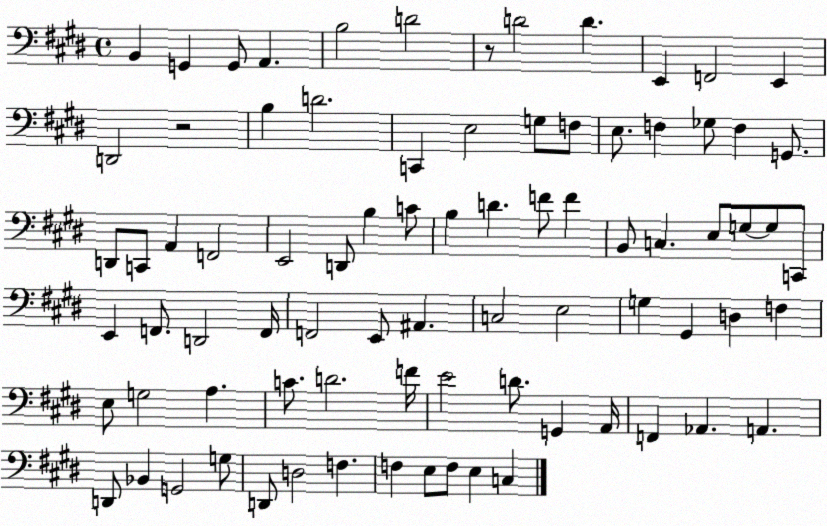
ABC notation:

X:1
T:
M:C
L:1/8
K:E clef=bass
B,,2 =G,,2 =G,, A,,3 | B,4 =D4 | z =D4 =D3 | E,,2 =F,,4 E,,2 |
=D,,4 z4 | B,2 =D6 | =C,,2 E,4 =G, =F, | E,3/2 =F,2 _G, =F,2 =G,,3/2 |
=D,, =C,, A,,2 =F,,4 | E,,4 =D,, B,2 =C | B,2 =D3 =F =F2 | B,, =C,3 E, =G,- =G, =C,, |
E,,2 =F,,3/2 =D,,4 =F,,/2 | =F,,4 E,, ^A,,3 | =C,4 E,4 | =G,2 ^G,,2 =D,2 =F,2 |
E, =G,4 A,3 | =C3/2 =D6 =F/2 | E4 =D3/2 =G,,2 A,,/2 | =F,,2 _A,,3 =A,,3 |
=D,, _B,,2 =G,,4 =G, | =D,, =D,4 =F,3 | =F,2 E, =F, E,2 =C,2 |]